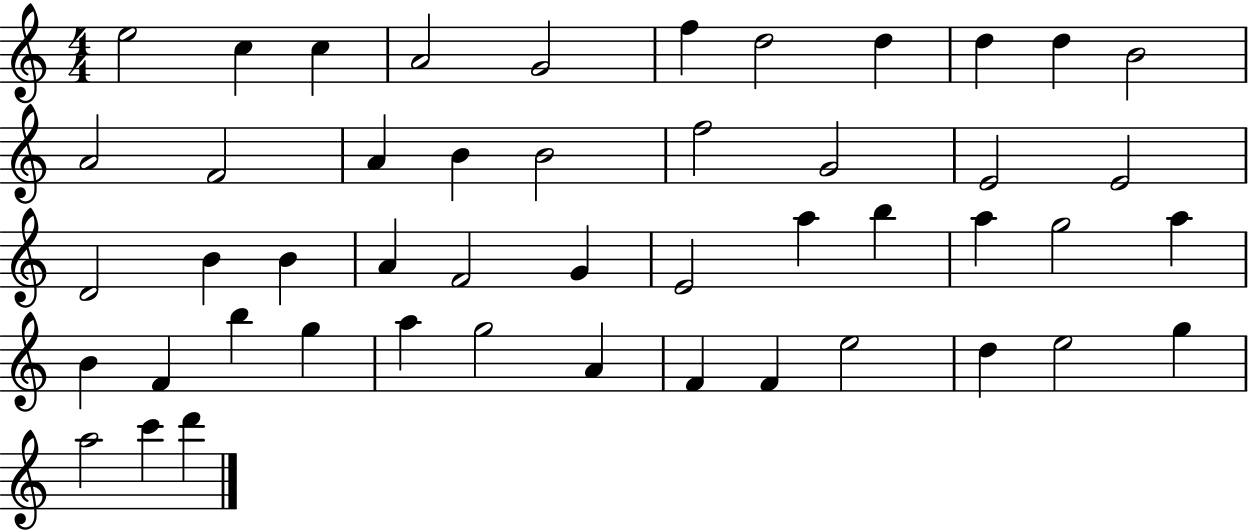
E5/h C5/q C5/q A4/h G4/h F5/q D5/h D5/q D5/q D5/q B4/h A4/h F4/h A4/q B4/q B4/h F5/h G4/h E4/h E4/h D4/h B4/q B4/q A4/q F4/h G4/q E4/h A5/q B5/q A5/q G5/h A5/q B4/q F4/q B5/q G5/q A5/q G5/h A4/q F4/q F4/q E5/h D5/q E5/h G5/q A5/h C6/q D6/q